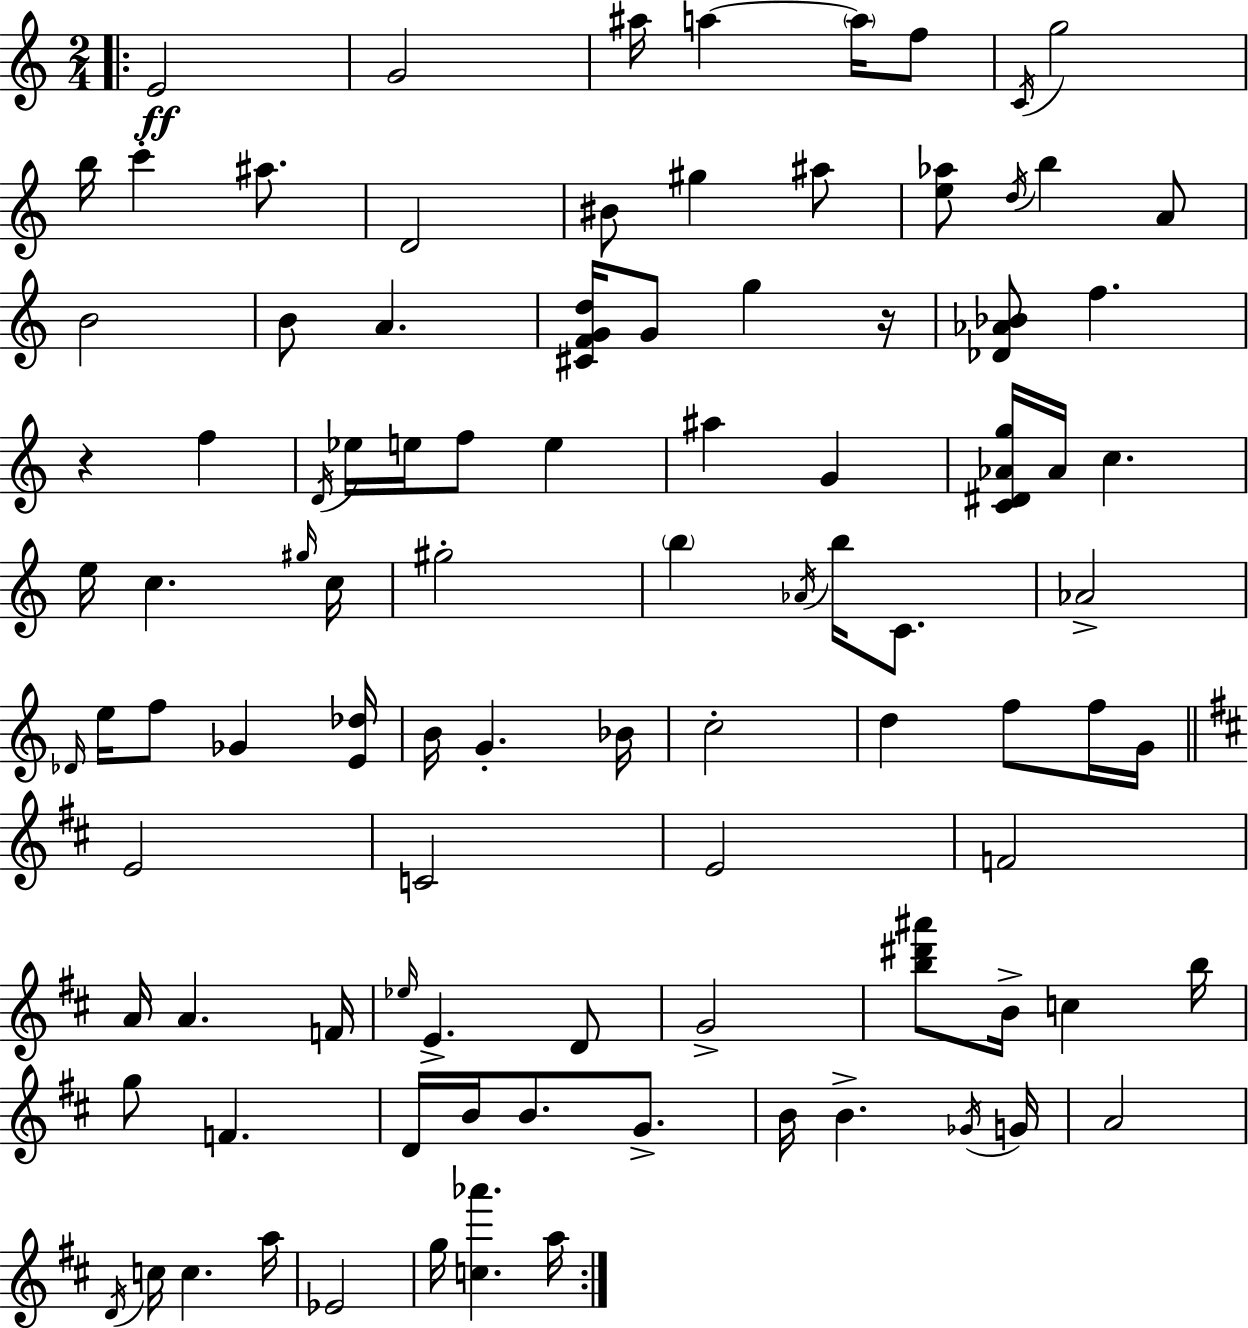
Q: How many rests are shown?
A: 2